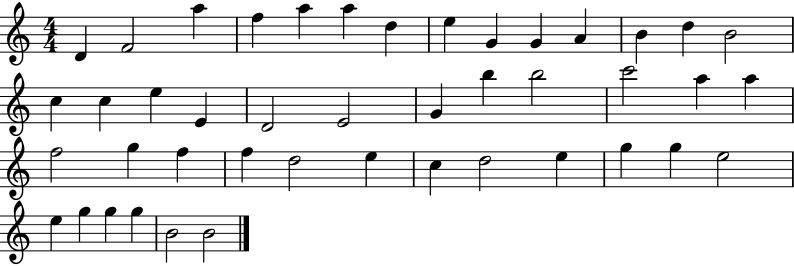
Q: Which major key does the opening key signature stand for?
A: C major